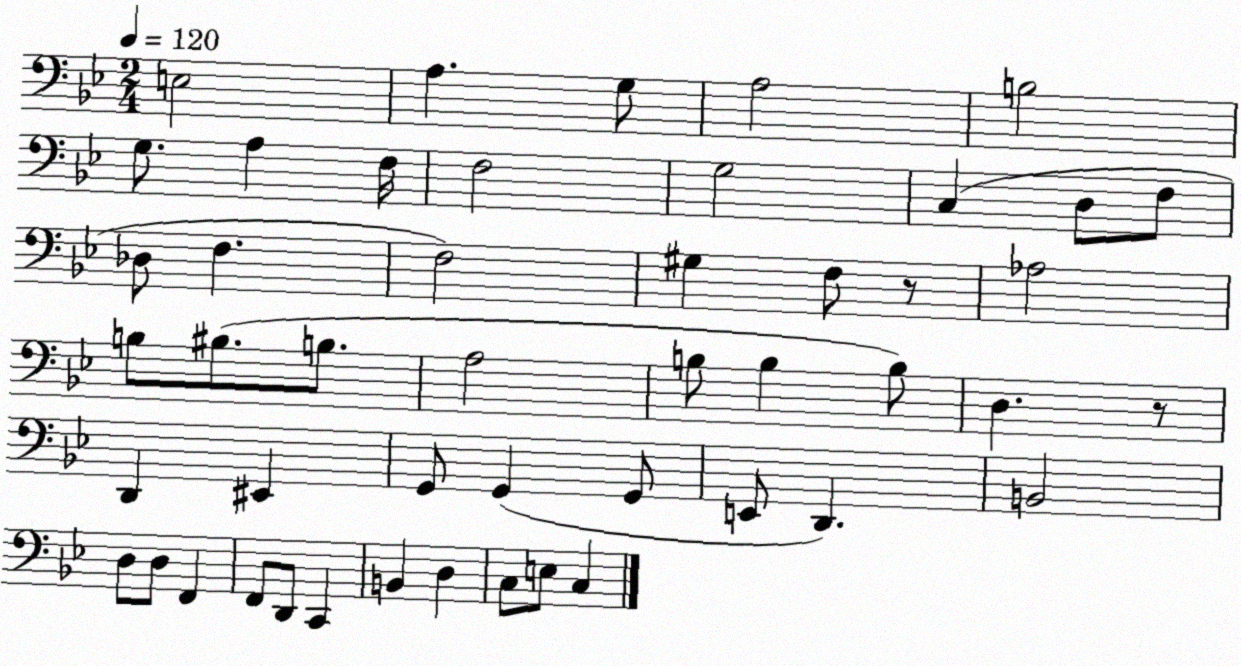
X:1
T:
M:2/4
L:1/8
Q:1/4=120
K:Bb clef=bass
=E,4 | A,3 G, | A,4 | =B,4 |
G,3/2 A,2 F,/2 | F,4 | G,4 | (C,2 D, F, |
_D, F,3 | F,4) | ^G,2 F, z | _A,4 |
=B, (^B,3/2 =B,3/2 | A,4 | =B, =B,2 =B,) | D,3 z |
D,,2 ^E,,2 | G,, (G,,2 G,, | =E,, D,,3) | =B,,4 |
D, D, F,,2 | F,, D,, C,,2 | =B,,2 D,2 | C, =E, C,2 |]